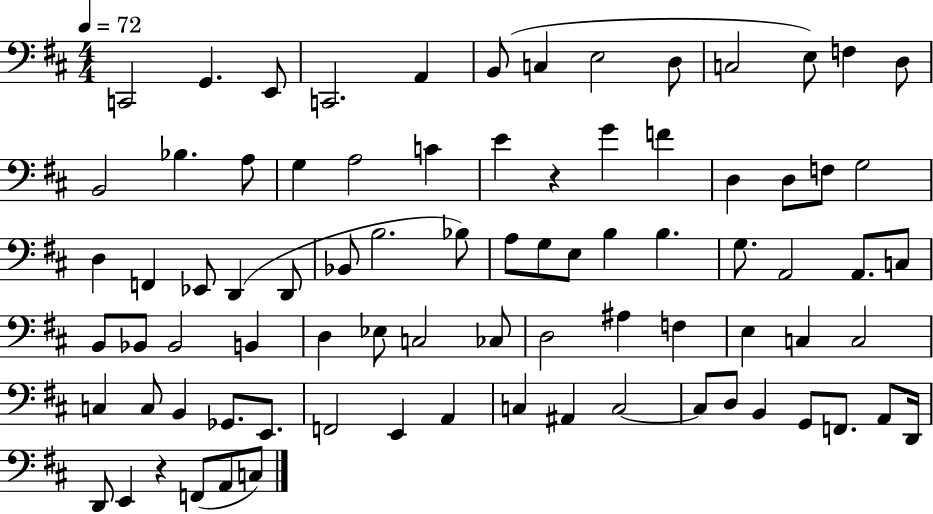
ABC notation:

X:1
T:
M:4/4
L:1/8
Q:1/4=72
K:D clef=bass
=C,,4 G,,3 E,, | =C,,6 A,,2 | (B,, =C,2 E,4 D, | =C,4 E,) =F,2 D, |
B,,4 _B,3 A, | G,2 A,4 =C2 | E2 z2 G2 =F2 | D,2 D, =F, G,4 |
D,2 =F,,2 _E,, (D,,2 D,, | _B,, =B,6 _B,) | A, G, E, B,2 B,3 | G,3/2 A,,4 A,,3/2 =C, |
B,, _B,, _B,,4 =B,,2 | D,2 _E, =C,4 _C, | D,4 ^A,2 =F,2 | E,2 =C,2 =C,4 |
=C,2 =C, B,,2 _G,,3/2 E,,3/2 | =F,,4 E,,2 A,,2 | =C,2 ^A,,2 =C,4- | =C, D, B,,2 G,, =F,,3/2 A,, D,,/2 |
D,, E,,2 z2 (=F,, A,, =C,) |]